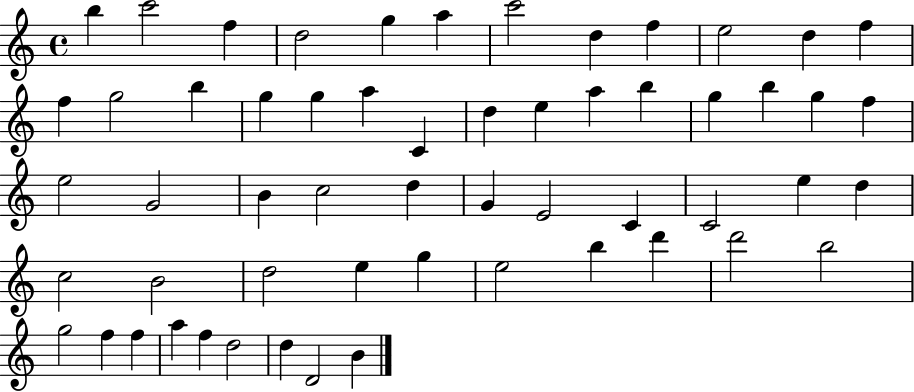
{
  \clef treble
  \time 4/4
  \defaultTimeSignature
  \key c \major
  b''4 c'''2 f''4 | d''2 g''4 a''4 | c'''2 d''4 f''4 | e''2 d''4 f''4 | \break f''4 g''2 b''4 | g''4 g''4 a''4 c'4 | d''4 e''4 a''4 b''4 | g''4 b''4 g''4 f''4 | \break e''2 g'2 | b'4 c''2 d''4 | g'4 e'2 c'4 | c'2 e''4 d''4 | \break c''2 b'2 | d''2 e''4 g''4 | e''2 b''4 d'''4 | d'''2 b''2 | \break g''2 f''4 f''4 | a''4 f''4 d''2 | d''4 d'2 b'4 | \bar "|."
}